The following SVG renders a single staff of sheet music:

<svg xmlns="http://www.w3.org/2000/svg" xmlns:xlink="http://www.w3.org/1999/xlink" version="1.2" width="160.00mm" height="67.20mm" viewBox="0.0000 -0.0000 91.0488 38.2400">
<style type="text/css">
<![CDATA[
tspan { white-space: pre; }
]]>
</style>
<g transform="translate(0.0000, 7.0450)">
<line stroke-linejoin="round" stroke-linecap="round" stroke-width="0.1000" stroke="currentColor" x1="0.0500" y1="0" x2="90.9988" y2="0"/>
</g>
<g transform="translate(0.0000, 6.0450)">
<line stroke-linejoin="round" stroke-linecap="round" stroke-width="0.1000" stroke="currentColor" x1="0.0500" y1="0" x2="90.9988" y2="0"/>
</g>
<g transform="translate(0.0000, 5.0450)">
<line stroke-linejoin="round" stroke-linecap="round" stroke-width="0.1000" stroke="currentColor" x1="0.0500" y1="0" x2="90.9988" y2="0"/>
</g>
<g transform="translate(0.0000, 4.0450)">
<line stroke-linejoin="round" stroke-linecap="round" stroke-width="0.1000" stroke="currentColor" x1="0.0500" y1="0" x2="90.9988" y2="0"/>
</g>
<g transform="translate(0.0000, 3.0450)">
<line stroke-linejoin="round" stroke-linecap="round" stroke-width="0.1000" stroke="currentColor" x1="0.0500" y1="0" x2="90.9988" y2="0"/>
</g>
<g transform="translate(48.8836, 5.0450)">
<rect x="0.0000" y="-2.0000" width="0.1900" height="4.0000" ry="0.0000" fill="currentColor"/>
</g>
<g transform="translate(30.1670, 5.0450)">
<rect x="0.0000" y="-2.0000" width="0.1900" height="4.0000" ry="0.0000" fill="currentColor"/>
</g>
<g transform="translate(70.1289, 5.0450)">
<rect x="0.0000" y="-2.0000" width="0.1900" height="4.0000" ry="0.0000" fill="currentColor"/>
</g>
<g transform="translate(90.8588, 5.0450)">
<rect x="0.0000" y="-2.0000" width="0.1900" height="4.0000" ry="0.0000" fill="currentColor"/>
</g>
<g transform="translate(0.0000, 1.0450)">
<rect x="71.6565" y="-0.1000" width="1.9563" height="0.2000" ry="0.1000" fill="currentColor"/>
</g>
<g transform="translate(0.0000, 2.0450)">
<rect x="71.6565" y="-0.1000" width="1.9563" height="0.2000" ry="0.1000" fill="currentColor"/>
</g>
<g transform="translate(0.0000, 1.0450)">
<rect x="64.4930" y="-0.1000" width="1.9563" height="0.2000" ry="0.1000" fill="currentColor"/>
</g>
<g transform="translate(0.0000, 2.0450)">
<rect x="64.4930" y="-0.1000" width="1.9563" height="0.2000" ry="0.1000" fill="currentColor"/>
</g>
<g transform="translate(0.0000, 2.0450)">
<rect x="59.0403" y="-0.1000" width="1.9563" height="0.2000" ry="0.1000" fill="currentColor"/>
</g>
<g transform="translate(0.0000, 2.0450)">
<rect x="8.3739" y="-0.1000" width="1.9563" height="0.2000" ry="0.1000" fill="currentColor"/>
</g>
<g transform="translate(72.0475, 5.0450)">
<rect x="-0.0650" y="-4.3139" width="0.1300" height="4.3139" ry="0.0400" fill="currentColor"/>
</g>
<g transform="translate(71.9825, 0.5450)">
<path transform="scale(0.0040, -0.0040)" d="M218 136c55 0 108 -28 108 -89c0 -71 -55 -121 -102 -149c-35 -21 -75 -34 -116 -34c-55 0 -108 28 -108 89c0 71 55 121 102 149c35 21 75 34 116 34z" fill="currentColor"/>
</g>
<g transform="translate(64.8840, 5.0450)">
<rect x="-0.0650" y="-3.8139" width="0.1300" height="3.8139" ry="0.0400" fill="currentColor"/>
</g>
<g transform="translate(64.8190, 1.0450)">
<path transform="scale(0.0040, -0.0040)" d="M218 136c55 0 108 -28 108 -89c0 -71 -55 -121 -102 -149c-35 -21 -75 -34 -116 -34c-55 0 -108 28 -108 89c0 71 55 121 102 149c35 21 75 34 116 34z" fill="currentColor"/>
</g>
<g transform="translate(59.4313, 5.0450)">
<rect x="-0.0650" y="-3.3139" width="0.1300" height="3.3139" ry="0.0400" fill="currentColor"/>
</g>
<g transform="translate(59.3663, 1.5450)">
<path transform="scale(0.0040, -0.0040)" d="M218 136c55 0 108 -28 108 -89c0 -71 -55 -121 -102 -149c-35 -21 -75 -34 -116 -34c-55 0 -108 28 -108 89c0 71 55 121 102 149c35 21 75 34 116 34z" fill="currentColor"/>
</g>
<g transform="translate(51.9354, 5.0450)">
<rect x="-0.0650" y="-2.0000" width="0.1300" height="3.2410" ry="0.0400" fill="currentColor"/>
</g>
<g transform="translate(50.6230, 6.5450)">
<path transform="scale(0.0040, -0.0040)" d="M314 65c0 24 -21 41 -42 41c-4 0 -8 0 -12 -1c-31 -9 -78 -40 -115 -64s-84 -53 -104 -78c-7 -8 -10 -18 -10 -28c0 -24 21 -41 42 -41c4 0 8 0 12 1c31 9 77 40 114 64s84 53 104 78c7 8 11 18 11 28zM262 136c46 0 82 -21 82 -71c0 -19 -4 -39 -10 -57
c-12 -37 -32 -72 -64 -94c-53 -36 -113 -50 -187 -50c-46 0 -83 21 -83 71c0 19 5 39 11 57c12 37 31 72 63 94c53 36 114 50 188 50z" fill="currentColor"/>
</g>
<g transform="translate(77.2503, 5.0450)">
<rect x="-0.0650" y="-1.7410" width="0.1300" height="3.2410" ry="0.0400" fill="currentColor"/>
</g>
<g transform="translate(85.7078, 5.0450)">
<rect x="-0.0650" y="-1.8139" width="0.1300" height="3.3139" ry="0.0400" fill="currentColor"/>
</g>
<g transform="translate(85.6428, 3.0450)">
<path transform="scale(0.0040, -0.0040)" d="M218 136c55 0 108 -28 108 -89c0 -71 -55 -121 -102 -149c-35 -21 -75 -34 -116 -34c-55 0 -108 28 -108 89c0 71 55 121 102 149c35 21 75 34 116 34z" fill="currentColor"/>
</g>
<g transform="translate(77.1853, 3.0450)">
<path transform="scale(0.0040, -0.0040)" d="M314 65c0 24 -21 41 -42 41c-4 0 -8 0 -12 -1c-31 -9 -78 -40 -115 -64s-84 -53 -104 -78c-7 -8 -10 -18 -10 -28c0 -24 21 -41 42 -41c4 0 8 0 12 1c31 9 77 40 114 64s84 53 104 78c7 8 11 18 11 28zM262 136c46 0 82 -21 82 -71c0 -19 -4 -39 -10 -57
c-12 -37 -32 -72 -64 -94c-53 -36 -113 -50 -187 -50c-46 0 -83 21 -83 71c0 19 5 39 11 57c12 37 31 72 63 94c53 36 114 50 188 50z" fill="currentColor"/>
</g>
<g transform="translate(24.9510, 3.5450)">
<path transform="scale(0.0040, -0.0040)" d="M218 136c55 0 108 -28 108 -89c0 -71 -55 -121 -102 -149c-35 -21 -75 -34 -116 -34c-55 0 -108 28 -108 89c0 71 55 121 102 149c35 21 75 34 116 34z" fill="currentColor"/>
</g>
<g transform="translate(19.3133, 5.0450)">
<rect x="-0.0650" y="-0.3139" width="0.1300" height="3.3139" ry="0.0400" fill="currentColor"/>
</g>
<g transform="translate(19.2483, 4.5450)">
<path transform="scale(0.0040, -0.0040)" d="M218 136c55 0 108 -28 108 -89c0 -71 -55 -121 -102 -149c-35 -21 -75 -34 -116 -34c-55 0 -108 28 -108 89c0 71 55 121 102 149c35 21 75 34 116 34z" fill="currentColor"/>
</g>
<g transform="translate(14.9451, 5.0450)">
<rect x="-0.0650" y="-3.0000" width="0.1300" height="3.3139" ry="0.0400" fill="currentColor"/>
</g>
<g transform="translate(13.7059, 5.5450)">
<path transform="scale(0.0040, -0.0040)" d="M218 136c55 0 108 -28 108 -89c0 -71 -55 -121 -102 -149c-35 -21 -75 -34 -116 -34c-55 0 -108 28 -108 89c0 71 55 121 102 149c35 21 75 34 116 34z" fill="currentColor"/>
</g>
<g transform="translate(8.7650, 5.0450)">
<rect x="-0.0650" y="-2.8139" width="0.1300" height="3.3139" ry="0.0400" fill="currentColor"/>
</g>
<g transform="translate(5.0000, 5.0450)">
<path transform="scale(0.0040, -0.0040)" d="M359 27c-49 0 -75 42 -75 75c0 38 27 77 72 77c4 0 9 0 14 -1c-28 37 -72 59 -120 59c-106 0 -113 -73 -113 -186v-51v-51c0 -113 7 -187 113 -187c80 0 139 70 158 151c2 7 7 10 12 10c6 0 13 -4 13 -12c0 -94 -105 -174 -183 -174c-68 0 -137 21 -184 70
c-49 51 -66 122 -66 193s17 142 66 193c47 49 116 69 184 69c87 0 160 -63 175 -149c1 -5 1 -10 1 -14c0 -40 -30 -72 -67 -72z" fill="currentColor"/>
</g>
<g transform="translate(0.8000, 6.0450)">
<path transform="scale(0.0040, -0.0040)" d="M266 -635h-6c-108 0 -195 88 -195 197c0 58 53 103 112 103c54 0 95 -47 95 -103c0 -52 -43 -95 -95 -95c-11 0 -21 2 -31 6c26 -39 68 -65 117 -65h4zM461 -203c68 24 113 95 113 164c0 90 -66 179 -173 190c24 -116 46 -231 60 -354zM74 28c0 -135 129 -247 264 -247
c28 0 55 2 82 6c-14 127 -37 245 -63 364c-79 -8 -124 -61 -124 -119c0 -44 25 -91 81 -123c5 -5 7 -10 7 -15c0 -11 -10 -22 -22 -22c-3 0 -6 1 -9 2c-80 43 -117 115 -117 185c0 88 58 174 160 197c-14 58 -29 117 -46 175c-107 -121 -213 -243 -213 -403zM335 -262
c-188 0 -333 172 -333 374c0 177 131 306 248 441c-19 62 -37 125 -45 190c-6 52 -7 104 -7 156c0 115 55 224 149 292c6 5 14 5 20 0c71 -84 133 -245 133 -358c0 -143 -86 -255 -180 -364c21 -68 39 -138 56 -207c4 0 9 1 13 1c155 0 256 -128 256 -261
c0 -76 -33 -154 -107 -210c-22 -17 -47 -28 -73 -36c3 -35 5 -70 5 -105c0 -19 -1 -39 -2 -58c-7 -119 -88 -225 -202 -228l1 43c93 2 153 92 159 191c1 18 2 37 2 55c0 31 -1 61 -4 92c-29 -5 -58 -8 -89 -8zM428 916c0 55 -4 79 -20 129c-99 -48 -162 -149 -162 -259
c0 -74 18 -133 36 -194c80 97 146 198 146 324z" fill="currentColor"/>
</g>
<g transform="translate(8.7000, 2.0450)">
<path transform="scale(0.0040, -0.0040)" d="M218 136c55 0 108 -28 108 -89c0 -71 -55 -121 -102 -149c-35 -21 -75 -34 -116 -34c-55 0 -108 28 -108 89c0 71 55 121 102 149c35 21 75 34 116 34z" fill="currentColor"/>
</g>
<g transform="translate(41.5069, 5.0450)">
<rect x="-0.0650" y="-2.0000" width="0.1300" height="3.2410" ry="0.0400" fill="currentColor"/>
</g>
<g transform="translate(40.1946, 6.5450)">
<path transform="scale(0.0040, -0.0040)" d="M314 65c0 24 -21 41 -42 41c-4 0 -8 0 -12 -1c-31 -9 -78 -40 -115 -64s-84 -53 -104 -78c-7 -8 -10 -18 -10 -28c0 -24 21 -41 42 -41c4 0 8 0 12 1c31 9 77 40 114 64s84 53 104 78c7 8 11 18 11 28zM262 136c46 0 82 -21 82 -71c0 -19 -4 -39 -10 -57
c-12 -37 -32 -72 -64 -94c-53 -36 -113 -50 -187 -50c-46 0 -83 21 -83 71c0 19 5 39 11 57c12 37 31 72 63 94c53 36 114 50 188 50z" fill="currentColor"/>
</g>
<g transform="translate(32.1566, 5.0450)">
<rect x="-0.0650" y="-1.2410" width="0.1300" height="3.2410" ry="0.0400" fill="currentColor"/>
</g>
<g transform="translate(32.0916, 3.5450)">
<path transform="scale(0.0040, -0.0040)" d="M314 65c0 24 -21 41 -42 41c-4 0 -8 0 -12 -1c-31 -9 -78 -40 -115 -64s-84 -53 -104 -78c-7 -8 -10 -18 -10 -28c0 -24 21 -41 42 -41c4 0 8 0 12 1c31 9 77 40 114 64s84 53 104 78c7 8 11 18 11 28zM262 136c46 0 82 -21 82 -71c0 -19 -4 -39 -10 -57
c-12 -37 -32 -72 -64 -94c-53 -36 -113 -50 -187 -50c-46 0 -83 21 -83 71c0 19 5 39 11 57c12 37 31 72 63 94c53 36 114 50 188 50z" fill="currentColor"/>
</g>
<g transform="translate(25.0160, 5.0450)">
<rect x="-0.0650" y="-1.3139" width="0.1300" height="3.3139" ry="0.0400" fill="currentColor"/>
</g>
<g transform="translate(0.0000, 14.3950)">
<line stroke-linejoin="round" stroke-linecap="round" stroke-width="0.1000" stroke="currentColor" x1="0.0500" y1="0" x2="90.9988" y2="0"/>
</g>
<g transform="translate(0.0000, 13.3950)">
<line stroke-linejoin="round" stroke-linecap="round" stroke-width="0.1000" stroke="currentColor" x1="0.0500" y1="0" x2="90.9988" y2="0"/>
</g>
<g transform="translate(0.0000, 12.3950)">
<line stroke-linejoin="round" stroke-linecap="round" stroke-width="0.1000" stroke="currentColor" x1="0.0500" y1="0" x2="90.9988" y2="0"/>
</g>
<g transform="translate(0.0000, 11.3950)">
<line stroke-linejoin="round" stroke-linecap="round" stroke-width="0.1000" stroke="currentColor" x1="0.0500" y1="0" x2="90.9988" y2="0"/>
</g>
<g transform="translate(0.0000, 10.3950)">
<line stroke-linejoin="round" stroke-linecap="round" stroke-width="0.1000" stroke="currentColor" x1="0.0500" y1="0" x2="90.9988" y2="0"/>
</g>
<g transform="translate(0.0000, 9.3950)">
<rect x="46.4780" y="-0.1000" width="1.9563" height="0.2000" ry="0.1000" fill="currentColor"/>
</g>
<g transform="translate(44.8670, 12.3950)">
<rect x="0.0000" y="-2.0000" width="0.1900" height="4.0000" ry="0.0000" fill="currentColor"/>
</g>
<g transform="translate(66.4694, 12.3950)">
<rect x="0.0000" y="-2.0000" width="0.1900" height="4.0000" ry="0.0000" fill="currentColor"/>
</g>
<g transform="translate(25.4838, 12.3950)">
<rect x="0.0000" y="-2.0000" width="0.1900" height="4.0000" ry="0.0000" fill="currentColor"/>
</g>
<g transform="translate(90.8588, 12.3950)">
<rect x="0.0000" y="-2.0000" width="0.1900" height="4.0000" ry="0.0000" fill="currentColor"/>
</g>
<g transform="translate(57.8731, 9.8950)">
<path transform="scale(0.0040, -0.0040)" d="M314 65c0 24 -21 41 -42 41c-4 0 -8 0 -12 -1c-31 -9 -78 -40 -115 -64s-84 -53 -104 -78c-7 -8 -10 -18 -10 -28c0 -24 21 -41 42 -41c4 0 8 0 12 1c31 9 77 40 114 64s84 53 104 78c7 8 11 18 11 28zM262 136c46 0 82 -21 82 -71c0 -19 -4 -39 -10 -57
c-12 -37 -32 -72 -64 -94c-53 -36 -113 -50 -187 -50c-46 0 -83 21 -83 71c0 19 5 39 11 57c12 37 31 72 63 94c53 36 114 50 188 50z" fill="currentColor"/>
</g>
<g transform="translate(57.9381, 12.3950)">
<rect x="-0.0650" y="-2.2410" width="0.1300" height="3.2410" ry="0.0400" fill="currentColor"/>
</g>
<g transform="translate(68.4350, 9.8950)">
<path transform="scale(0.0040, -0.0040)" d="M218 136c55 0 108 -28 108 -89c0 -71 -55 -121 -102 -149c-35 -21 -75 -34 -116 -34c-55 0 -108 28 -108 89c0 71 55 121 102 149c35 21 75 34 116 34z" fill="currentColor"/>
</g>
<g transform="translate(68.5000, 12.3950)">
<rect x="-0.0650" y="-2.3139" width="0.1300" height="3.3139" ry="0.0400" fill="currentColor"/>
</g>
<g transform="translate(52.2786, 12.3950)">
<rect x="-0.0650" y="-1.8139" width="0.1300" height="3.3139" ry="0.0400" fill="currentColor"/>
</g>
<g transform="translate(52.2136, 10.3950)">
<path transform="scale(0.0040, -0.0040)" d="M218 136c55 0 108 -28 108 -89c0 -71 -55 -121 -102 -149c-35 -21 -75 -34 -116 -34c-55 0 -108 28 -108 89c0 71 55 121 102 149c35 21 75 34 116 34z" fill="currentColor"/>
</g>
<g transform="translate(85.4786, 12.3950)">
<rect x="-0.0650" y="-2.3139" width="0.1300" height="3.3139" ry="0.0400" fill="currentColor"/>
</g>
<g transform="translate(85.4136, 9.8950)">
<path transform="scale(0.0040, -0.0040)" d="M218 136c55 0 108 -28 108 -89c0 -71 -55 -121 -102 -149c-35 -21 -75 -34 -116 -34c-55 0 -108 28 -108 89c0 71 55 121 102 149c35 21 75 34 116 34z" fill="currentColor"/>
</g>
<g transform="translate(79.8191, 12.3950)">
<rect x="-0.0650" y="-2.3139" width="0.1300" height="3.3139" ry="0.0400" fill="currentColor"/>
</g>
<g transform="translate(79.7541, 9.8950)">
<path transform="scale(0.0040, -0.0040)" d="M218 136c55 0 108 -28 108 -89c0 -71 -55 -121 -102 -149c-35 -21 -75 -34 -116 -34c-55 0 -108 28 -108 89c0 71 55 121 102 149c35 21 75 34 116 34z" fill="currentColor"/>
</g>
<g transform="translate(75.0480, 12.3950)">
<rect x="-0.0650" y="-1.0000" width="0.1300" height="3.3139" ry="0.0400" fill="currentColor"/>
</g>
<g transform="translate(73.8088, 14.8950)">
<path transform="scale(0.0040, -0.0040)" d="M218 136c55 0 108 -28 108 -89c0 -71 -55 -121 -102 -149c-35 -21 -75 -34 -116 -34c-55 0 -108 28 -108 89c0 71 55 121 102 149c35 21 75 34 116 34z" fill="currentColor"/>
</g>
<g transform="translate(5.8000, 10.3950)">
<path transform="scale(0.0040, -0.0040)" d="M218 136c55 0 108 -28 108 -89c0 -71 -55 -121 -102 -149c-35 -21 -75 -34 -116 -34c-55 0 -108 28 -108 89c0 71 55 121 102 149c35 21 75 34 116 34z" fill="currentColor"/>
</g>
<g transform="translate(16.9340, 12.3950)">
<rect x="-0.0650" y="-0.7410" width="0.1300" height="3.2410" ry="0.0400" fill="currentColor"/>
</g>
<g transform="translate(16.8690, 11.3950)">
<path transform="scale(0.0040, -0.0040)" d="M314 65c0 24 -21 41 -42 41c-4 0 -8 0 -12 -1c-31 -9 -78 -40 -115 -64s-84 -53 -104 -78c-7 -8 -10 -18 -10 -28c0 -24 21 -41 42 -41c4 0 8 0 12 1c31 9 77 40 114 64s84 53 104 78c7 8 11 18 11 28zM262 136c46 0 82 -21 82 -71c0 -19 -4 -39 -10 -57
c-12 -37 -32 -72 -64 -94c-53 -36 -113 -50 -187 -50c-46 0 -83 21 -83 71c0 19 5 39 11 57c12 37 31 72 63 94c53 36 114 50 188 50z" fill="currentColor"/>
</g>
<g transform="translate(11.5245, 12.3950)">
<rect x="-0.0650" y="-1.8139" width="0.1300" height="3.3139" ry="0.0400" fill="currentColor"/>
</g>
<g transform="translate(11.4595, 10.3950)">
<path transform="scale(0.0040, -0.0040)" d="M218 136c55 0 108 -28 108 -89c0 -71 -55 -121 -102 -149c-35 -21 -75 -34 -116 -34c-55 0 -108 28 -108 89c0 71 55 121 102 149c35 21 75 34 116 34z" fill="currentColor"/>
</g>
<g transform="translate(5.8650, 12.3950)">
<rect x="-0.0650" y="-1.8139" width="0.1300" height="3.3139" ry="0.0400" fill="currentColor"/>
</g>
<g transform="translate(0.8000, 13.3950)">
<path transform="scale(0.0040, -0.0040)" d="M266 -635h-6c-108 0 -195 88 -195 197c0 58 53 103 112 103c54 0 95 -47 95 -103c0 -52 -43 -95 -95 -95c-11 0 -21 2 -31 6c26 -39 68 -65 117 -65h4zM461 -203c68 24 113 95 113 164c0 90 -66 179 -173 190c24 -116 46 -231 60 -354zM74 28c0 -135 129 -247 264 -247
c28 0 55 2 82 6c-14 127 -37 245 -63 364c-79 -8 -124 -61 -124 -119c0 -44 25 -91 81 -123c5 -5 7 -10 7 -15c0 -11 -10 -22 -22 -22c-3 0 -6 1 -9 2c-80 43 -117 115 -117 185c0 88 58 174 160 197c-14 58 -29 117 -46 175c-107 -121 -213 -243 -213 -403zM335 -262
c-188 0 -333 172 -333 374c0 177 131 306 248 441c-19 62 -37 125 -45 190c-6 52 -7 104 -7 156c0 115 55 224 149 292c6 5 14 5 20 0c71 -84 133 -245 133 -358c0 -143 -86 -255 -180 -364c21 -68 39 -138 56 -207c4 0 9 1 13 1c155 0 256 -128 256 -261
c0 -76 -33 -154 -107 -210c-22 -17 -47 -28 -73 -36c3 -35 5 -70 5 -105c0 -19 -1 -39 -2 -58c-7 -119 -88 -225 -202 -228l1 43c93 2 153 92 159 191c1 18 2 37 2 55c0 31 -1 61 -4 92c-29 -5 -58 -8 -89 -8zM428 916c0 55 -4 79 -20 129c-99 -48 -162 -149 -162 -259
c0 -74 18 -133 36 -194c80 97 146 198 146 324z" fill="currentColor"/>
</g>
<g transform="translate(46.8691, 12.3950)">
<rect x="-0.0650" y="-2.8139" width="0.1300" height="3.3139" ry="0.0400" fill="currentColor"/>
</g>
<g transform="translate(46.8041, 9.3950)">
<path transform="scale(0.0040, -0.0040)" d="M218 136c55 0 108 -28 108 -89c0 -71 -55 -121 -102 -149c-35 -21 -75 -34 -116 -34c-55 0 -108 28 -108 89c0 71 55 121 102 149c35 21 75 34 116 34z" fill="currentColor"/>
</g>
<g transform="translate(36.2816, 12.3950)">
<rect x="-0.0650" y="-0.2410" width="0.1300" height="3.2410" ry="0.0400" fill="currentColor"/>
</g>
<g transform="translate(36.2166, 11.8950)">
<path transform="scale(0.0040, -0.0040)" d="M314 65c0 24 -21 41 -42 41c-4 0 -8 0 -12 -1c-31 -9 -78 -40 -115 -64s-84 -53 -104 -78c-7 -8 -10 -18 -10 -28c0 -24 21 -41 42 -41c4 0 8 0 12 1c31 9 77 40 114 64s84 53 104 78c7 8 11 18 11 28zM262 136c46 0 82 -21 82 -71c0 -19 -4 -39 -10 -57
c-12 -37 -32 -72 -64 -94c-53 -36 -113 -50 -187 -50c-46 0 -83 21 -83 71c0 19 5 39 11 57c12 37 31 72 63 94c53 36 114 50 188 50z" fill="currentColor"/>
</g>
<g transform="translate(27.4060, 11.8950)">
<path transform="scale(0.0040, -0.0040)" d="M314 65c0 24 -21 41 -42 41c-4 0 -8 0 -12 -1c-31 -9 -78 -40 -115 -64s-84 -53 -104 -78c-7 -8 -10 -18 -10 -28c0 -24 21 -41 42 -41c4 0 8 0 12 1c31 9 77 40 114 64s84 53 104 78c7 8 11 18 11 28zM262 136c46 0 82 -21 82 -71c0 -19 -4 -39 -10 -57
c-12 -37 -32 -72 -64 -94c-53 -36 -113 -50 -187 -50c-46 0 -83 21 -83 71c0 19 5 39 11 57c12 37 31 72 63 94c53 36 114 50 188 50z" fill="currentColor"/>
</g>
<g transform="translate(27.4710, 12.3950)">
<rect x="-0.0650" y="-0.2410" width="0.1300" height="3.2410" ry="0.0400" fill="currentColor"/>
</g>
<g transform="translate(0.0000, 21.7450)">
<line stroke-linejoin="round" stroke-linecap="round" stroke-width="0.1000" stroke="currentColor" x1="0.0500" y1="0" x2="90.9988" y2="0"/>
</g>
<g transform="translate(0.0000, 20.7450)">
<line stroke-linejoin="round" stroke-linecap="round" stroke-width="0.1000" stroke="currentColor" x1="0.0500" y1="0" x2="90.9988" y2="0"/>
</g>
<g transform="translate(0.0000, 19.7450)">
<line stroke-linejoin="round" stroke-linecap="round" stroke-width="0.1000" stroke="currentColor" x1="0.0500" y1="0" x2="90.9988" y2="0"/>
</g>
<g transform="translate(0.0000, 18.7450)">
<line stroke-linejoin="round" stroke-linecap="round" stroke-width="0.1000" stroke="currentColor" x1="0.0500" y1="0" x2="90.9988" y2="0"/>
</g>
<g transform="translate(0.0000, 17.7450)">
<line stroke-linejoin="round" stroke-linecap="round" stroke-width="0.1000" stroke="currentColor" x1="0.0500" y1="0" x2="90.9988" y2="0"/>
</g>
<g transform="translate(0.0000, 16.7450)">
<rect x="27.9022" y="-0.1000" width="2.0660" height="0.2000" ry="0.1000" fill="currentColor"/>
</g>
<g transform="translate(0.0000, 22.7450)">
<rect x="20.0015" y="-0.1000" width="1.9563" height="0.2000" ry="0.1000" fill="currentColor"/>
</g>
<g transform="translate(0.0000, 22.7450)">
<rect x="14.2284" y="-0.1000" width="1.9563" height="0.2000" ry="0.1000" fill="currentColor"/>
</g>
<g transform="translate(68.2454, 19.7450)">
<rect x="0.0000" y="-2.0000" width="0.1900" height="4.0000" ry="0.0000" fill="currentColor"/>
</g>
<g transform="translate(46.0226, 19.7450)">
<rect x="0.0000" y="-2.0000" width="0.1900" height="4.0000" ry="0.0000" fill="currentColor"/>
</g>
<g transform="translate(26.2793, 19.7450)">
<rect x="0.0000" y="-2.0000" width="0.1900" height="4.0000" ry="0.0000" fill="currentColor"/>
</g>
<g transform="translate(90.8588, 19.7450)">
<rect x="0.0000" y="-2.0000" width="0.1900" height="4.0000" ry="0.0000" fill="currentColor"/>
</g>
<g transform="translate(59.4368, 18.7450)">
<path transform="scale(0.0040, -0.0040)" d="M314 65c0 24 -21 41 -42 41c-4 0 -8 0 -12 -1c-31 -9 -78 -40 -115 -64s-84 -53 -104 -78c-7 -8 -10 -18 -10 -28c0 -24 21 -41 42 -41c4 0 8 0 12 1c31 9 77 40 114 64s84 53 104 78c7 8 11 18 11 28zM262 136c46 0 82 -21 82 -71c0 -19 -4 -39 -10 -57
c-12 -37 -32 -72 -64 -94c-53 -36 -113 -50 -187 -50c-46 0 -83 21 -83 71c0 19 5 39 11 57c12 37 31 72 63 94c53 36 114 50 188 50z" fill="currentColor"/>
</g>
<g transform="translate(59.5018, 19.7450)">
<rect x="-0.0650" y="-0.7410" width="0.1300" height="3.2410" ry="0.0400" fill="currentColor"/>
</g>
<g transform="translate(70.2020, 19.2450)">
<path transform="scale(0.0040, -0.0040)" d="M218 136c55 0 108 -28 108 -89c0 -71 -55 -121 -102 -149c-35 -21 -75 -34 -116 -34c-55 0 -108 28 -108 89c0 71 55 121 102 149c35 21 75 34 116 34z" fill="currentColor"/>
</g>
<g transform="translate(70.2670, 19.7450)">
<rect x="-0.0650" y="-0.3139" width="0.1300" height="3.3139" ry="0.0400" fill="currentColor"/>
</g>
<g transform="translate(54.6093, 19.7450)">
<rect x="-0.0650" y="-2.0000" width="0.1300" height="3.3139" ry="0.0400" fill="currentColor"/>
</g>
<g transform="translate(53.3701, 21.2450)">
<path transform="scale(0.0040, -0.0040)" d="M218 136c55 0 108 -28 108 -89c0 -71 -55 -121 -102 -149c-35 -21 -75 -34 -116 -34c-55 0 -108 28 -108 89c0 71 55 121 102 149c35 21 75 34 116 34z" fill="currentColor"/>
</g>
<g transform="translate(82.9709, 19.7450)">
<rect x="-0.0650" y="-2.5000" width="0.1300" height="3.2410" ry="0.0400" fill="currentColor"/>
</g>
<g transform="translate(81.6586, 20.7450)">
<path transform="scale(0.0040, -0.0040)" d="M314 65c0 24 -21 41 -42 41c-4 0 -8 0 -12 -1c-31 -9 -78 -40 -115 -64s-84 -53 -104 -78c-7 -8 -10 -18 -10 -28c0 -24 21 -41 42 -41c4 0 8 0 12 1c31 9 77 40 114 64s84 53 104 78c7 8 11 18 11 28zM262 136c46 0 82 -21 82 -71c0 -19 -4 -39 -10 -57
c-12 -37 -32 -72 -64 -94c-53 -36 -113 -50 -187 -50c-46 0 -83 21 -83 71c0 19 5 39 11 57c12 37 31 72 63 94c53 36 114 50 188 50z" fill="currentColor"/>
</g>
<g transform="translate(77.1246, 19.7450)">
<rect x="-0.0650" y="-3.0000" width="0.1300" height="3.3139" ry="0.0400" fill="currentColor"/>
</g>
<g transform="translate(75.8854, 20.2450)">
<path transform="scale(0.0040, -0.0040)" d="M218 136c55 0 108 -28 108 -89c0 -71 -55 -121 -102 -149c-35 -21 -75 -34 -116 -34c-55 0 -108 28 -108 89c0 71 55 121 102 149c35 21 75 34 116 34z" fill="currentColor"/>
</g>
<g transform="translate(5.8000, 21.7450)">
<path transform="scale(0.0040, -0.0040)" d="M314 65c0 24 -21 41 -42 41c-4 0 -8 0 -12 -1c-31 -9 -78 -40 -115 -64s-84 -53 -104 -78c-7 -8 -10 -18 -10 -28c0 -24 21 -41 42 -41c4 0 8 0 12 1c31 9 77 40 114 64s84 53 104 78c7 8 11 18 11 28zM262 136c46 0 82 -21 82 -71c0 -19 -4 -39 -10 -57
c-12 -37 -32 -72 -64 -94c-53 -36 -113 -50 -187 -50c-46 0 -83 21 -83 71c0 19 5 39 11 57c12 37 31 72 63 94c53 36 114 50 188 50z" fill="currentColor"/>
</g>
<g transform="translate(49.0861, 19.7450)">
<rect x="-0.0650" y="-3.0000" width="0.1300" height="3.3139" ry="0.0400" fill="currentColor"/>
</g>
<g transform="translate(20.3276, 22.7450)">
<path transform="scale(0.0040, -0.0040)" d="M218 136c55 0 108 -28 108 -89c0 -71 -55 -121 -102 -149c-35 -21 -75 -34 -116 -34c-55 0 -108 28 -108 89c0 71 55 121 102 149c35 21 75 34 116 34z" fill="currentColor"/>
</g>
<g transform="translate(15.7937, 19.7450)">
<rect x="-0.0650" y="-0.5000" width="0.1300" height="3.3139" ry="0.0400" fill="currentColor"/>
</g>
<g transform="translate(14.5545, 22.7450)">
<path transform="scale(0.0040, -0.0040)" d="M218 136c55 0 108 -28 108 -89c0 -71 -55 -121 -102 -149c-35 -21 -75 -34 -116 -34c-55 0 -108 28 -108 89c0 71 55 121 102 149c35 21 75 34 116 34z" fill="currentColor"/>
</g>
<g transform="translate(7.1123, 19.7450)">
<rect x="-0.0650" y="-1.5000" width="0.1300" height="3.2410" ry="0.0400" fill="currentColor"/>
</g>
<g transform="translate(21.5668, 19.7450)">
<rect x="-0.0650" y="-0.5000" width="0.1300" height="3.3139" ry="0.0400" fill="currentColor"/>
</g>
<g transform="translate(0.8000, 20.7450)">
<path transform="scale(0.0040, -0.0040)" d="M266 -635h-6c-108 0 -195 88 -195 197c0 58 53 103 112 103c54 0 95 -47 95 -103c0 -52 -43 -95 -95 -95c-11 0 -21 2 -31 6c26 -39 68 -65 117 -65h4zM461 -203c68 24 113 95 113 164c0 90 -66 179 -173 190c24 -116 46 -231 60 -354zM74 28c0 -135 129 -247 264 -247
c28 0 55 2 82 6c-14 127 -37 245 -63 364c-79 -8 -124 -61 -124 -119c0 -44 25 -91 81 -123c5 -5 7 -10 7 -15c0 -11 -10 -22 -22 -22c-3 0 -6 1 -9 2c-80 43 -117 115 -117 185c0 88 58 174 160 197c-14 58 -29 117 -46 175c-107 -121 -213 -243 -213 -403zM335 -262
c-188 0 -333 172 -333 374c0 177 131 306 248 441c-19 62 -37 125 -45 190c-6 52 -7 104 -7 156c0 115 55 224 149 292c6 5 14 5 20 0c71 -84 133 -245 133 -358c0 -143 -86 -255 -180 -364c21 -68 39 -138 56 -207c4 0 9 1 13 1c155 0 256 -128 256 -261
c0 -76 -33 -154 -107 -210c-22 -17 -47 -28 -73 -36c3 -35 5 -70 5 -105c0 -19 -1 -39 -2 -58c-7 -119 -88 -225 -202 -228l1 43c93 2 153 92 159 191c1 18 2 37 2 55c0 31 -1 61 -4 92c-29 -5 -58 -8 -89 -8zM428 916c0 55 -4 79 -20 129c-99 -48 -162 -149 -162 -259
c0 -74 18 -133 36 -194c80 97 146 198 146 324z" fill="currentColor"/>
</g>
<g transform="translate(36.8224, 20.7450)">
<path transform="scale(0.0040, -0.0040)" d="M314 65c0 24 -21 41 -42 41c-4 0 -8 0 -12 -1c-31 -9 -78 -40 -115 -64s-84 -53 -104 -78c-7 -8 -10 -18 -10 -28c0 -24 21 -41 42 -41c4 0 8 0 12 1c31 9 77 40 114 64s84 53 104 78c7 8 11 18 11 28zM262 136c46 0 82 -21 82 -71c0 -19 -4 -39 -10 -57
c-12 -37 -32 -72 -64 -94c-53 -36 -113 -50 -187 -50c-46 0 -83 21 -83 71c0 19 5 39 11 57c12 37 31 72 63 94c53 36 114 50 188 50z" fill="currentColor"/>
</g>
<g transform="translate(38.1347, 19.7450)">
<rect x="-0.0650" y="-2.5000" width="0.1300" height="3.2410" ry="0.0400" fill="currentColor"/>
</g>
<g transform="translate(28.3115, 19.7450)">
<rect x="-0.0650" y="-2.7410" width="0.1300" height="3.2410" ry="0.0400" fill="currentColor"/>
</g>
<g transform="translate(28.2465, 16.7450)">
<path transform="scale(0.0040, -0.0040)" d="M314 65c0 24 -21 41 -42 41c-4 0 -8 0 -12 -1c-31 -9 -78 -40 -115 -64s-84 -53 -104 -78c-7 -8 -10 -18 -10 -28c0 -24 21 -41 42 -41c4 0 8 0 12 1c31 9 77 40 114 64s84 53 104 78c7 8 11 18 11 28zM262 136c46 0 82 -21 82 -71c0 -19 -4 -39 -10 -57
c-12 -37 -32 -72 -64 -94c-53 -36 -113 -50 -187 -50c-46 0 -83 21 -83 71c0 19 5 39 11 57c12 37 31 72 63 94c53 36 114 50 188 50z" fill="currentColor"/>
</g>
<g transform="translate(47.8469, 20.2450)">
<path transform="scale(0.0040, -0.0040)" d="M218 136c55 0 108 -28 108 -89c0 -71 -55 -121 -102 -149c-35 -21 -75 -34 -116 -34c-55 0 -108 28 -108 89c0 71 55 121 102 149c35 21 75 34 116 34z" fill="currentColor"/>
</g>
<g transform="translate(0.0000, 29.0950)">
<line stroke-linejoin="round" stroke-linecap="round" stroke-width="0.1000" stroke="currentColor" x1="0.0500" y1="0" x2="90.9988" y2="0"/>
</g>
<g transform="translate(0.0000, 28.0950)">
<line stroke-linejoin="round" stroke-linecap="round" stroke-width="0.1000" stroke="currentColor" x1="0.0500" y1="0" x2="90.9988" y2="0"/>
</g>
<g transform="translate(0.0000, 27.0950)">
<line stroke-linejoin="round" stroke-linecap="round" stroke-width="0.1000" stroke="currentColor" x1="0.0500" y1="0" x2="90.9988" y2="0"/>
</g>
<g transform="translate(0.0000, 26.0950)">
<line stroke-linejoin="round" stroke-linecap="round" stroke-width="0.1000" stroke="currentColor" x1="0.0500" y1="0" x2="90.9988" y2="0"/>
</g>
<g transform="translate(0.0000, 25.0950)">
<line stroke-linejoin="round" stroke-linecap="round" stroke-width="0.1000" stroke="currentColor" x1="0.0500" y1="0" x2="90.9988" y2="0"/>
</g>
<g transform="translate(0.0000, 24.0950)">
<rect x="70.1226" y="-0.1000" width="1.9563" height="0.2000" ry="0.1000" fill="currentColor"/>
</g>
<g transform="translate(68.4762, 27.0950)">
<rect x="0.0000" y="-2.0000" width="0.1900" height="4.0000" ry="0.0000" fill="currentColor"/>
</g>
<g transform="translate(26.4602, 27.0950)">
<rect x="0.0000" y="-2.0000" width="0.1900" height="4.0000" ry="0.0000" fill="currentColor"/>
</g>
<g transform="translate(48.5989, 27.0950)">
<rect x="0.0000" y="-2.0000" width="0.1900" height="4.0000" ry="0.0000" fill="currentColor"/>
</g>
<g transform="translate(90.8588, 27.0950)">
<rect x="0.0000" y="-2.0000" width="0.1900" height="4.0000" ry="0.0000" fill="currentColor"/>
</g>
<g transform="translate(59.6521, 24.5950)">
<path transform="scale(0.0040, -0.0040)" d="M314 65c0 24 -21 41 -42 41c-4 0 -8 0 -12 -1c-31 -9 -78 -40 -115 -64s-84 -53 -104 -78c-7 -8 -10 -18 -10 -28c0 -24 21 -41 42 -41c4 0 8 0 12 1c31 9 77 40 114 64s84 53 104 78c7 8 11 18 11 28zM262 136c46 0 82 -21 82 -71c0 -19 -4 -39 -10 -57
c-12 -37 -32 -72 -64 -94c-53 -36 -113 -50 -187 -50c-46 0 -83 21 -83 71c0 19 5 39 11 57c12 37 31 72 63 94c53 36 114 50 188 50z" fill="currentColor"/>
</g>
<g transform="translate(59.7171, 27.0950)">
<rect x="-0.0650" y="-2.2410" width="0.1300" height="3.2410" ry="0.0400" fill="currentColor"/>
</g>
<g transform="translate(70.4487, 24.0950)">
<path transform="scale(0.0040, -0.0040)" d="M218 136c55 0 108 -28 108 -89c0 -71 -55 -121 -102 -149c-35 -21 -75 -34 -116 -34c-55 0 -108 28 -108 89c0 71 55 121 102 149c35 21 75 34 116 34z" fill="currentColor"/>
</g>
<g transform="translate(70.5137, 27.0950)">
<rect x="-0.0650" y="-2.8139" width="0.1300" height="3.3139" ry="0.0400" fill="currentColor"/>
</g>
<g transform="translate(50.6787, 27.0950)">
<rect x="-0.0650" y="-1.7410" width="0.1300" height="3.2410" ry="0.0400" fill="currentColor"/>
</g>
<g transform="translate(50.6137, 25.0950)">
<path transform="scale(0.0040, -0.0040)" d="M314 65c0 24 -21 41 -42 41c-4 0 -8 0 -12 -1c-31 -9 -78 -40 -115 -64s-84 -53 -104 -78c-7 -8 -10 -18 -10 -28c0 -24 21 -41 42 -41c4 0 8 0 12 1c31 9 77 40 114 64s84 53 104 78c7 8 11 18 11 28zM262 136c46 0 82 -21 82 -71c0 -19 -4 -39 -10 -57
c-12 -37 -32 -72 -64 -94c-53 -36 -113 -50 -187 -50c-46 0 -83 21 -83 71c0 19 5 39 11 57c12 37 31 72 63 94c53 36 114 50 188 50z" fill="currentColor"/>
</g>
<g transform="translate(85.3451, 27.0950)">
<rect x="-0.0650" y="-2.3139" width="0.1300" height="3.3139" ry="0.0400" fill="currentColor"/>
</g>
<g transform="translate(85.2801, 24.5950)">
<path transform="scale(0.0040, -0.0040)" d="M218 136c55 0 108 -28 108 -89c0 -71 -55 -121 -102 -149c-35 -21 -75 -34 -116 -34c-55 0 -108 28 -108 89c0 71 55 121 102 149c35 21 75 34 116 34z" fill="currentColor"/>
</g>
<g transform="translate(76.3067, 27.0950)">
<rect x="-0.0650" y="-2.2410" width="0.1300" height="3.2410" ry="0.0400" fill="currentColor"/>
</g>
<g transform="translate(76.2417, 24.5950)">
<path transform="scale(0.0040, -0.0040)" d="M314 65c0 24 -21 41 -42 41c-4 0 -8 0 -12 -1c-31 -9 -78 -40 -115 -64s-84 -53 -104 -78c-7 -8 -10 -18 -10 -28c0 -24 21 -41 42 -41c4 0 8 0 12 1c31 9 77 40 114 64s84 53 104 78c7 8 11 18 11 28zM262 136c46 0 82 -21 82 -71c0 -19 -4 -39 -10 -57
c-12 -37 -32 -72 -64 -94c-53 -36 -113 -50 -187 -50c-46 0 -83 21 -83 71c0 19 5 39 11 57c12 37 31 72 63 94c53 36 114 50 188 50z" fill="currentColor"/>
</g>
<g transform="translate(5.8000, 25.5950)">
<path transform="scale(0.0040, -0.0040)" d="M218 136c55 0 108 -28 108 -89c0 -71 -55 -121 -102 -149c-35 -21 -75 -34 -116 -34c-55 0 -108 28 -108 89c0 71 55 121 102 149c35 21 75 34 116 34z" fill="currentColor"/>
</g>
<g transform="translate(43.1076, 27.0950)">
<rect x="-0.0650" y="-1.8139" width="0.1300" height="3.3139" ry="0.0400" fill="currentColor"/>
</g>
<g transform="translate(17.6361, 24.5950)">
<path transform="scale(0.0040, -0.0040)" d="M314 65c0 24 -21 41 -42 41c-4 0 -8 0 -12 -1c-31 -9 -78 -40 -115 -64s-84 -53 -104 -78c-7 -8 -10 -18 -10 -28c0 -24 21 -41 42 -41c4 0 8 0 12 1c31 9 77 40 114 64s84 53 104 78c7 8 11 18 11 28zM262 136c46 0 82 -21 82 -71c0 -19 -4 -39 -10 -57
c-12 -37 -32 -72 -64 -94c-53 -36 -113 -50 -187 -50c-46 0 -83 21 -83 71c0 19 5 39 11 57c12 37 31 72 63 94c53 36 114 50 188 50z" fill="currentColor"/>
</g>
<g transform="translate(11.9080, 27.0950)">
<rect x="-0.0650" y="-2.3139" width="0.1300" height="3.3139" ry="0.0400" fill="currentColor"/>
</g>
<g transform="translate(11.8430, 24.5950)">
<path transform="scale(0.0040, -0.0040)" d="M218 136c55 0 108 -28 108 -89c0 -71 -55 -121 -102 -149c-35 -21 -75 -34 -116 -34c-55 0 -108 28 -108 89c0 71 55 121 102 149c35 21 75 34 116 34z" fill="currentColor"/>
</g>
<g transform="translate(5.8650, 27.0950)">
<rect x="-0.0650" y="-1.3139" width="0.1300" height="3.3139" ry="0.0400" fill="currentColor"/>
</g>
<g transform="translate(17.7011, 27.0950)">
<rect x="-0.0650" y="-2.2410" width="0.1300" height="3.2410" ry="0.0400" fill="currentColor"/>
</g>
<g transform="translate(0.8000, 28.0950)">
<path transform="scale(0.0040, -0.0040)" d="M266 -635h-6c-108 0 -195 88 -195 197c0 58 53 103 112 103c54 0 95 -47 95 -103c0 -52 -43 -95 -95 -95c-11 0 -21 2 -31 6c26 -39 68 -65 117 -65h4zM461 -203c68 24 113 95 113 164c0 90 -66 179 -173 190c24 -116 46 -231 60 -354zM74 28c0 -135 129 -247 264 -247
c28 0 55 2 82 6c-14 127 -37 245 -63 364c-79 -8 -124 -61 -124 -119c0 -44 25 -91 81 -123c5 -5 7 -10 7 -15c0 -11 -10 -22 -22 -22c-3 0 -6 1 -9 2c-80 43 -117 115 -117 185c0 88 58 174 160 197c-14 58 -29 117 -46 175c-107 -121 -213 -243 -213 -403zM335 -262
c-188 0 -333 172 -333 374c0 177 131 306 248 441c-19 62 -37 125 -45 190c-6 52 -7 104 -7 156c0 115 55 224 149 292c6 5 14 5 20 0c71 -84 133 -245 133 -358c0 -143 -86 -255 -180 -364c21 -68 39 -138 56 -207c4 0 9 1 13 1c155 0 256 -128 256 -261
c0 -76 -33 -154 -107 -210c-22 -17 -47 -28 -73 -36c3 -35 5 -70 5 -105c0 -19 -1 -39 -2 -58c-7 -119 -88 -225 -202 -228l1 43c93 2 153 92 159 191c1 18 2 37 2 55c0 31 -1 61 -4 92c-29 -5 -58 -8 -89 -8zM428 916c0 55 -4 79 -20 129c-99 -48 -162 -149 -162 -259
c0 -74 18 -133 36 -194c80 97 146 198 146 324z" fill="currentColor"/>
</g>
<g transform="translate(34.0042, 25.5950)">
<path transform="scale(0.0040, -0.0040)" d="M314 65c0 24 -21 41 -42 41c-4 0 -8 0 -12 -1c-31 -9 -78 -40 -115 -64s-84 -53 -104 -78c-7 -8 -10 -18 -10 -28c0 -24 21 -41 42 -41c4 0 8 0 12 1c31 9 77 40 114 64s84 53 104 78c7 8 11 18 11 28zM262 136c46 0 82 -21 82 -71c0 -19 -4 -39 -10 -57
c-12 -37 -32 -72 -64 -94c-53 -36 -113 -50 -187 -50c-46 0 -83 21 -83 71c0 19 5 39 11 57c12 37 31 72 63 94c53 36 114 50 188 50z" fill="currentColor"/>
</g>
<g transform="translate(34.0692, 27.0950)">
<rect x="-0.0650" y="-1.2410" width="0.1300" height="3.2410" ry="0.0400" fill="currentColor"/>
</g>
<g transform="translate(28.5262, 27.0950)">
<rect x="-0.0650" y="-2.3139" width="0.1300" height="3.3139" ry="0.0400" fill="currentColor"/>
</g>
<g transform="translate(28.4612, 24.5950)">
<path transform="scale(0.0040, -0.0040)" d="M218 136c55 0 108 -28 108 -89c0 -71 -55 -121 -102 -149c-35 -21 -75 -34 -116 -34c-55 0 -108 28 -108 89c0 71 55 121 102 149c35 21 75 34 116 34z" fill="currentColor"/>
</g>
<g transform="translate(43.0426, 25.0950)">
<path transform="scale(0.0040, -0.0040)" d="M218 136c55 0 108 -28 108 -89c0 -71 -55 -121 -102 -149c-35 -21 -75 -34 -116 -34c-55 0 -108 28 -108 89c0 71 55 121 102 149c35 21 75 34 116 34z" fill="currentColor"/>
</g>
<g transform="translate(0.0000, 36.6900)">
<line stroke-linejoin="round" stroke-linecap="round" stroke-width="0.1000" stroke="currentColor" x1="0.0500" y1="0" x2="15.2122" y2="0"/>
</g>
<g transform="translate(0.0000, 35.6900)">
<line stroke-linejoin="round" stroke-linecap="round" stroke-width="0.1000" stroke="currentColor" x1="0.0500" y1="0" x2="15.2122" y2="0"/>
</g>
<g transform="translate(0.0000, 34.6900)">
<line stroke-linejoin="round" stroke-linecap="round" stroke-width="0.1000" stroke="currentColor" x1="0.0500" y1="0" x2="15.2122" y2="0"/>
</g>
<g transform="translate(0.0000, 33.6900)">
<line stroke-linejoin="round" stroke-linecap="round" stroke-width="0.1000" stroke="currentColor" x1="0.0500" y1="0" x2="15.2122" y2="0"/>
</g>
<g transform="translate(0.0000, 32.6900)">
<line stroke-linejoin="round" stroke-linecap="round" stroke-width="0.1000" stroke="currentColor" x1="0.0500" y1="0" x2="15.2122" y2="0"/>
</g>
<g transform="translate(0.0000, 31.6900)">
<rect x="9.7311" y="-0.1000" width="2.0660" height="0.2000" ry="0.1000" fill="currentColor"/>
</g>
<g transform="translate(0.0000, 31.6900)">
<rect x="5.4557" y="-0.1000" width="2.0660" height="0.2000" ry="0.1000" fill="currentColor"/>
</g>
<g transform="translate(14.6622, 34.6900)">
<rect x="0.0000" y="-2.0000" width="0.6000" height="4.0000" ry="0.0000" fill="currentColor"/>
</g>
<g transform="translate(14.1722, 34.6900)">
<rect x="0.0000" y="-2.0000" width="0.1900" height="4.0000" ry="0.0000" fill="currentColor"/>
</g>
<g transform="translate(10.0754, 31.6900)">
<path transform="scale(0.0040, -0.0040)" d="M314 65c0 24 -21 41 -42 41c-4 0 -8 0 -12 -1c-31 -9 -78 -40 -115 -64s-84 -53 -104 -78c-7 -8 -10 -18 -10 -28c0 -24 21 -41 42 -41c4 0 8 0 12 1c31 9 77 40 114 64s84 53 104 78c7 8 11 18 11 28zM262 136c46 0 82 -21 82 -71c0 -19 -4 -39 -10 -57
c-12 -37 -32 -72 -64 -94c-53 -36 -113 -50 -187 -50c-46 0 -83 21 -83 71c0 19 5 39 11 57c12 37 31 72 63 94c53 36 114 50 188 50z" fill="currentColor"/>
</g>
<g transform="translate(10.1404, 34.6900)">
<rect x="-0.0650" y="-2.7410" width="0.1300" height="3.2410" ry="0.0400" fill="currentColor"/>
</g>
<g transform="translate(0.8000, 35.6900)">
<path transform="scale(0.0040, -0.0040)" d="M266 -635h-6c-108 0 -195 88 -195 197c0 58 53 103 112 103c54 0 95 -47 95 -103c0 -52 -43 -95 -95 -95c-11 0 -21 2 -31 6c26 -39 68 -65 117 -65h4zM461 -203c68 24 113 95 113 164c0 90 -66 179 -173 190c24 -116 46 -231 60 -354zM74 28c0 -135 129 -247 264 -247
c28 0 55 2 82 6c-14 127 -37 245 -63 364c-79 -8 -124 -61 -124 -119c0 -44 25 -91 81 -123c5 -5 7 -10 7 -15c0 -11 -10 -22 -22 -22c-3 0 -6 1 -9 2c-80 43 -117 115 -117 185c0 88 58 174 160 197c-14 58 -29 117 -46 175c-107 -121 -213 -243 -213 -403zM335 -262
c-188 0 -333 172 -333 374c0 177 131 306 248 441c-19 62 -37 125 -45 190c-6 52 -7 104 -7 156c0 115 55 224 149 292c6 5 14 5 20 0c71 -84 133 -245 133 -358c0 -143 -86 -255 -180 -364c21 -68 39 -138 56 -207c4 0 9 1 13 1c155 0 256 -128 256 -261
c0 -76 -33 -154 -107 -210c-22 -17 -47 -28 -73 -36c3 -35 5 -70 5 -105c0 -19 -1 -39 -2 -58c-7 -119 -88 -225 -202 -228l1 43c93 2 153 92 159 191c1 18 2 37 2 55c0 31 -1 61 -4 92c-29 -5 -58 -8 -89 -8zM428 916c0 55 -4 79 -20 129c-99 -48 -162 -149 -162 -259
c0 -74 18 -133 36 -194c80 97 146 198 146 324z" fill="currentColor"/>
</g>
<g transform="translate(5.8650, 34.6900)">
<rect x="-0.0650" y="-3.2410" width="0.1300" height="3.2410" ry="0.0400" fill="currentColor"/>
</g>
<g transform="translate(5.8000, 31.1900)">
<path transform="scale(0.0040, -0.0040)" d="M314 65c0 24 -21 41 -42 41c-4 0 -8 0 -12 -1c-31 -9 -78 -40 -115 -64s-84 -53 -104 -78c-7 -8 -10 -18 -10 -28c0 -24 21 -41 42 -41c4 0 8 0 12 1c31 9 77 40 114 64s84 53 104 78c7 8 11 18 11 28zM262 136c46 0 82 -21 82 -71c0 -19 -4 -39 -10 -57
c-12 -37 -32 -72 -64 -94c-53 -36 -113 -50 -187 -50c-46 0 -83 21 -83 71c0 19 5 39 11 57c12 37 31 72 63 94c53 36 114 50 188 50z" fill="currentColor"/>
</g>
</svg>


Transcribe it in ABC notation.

X:1
T:
M:C
L:1/8
K:C
a2 A2 c2 e2 | e4 F4 | F4 b2 c'2 | d'2 f4 f2 |
f2 f2 d4 | c4 c4 | a2 f2 g4 | g2 D2 g2 g2 |
E4 C2 C2 | a4 G4 | A2 F2 d4 | c2 A2 G4 |
e2 g2 g4 | g2 e4 f2 | f4 g4 | a2 g4 g2 |
b4 a4 |]